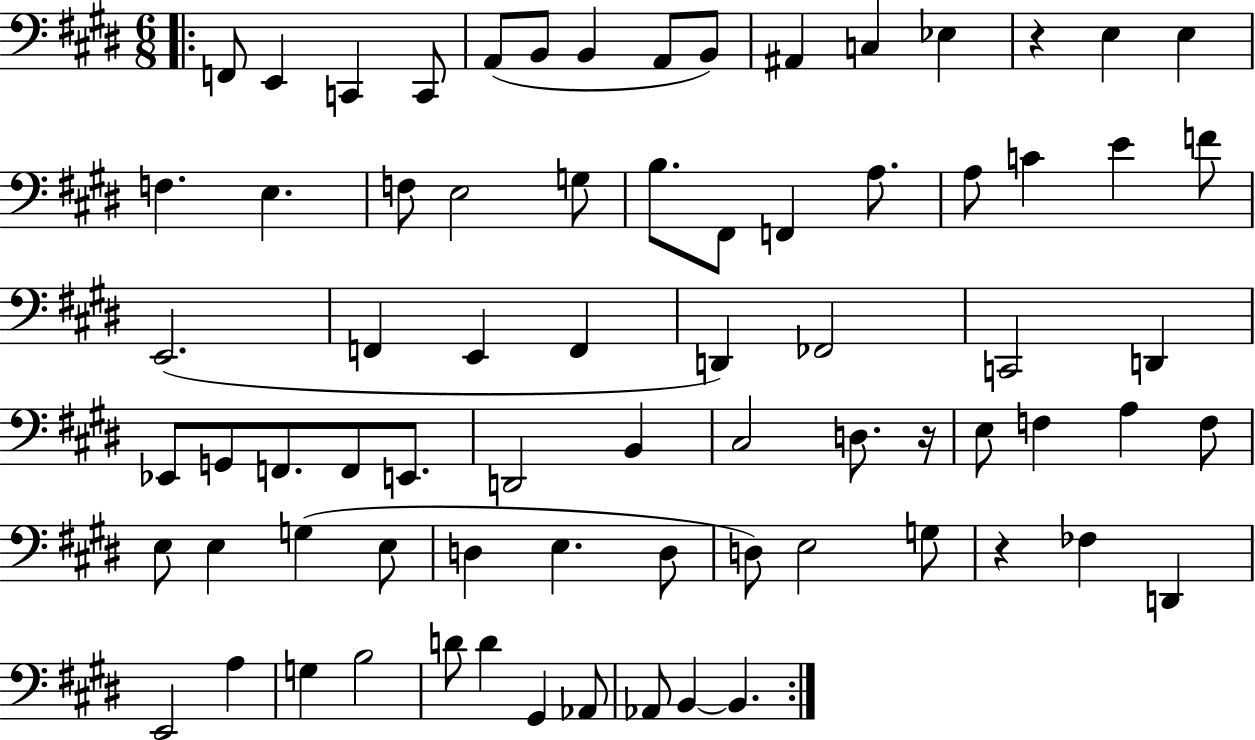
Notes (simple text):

F2/e E2/q C2/q C2/e A2/e B2/e B2/q A2/e B2/e A#2/q C3/q Eb3/q R/q E3/q E3/q F3/q. E3/q. F3/e E3/h G3/e B3/e. F#2/e F2/q A3/e. A3/e C4/q E4/q F4/e E2/h. F2/q E2/q F2/q D2/q Fb2/h C2/h D2/q Eb2/e G2/e F2/e. F2/e E2/e. D2/h B2/q C#3/h D3/e. R/s E3/e F3/q A3/q F3/e E3/e E3/q G3/q E3/e D3/q E3/q. D3/e D3/e E3/h G3/e R/q Fb3/q D2/q E2/h A3/q G3/q B3/h D4/e D4/q G#2/q Ab2/e Ab2/e B2/q B2/q.